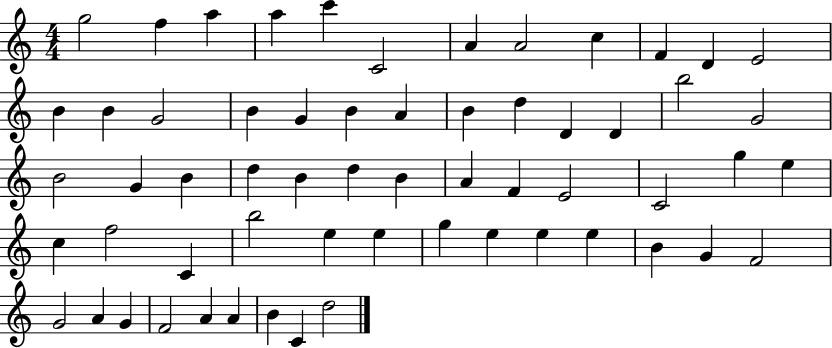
G5/h F5/q A5/q A5/q C6/q C4/h A4/q A4/h C5/q F4/q D4/q E4/h B4/q B4/q G4/h B4/q G4/q B4/q A4/q B4/q D5/q D4/q D4/q B5/h G4/h B4/h G4/q B4/q D5/q B4/q D5/q B4/q A4/q F4/q E4/h C4/h G5/q E5/q C5/q F5/h C4/q B5/h E5/q E5/q G5/q E5/q E5/q E5/q B4/q G4/q F4/h G4/h A4/q G4/q F4/h A4/q A4/q B4/q C4/q D5/h